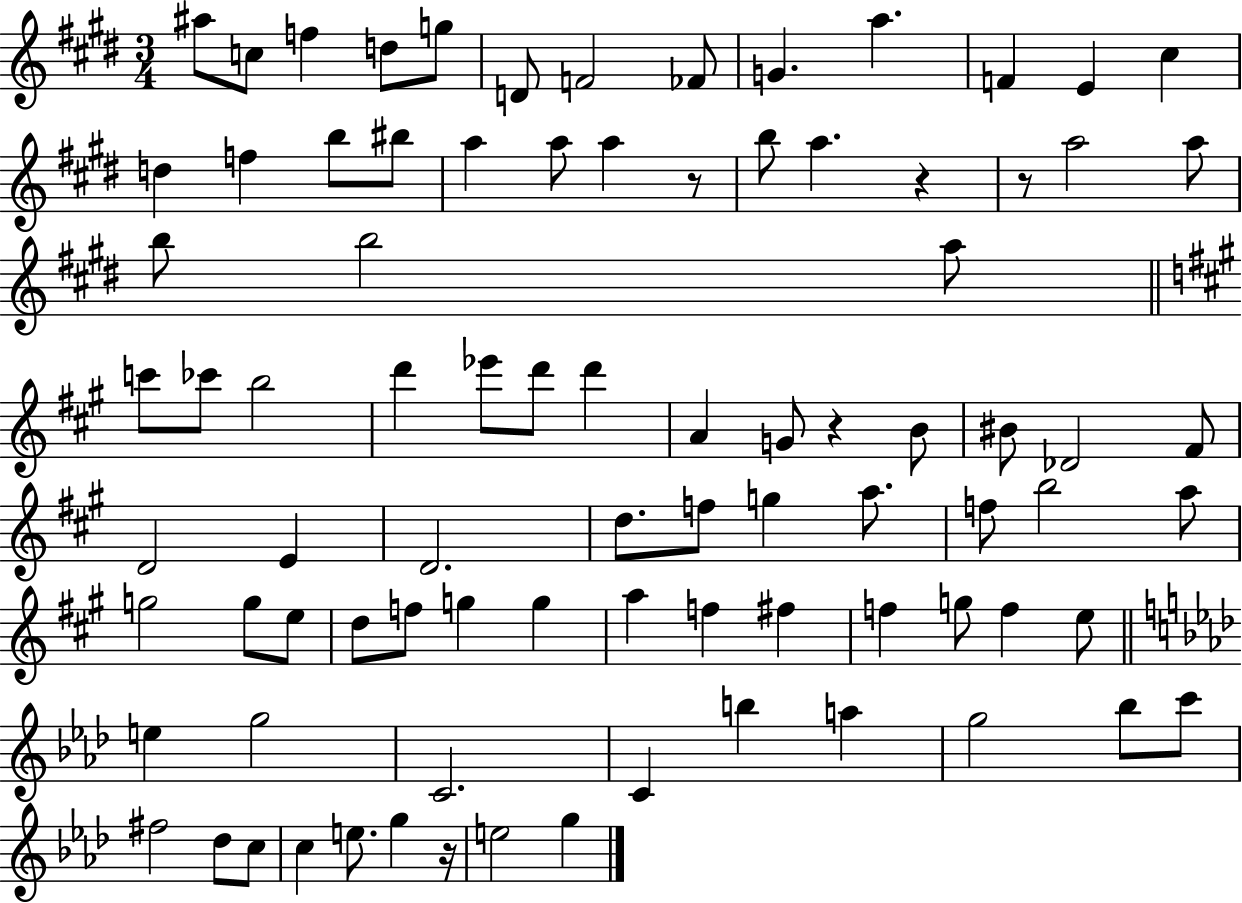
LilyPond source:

{
  \clef treble
  \numericTimeSignature
  \time 3/4
  \key e \major
  ais''8 c''8 f''4 d''8 g''8 | d'8 f'2 fes'8 | g'4. a''4. | f'4 e'4 cis''4 | \break d''4 f''4 b''8 bis''8 | a''4 a''8 a''4 r8 | b''8 a''4. r4 | r8 a''2 a''8 | \break b''8 b''2 a''8 | \bar "||" \break \key a \major c'''8 ces'''8 b''2 | d'''4 ees'''8 d'''8 d'''4 | a'4 g'8 r4 b'8 | bis'8 des'2 fis'8 | \break d'2 e'4 | d'2. | d''8. f''8 g''4 a''8. | f''8 b''2 a''8 | \break g''2 g''8 e''8 | d''8 f''8 g''4 g''4 | a''4 f''4 fis''4 | f''4 g''8 f''4 e''8 | \break \bar "||" \break \key f \minor e''4 g''2 | c'2. | c'4 b''4 a''4 | g''2 bes''8 c'''8 | \break fis''2 des''8 c''8 | c''4 e''8. g''4 r16 | e''2 g''4 | \bar "|."
}